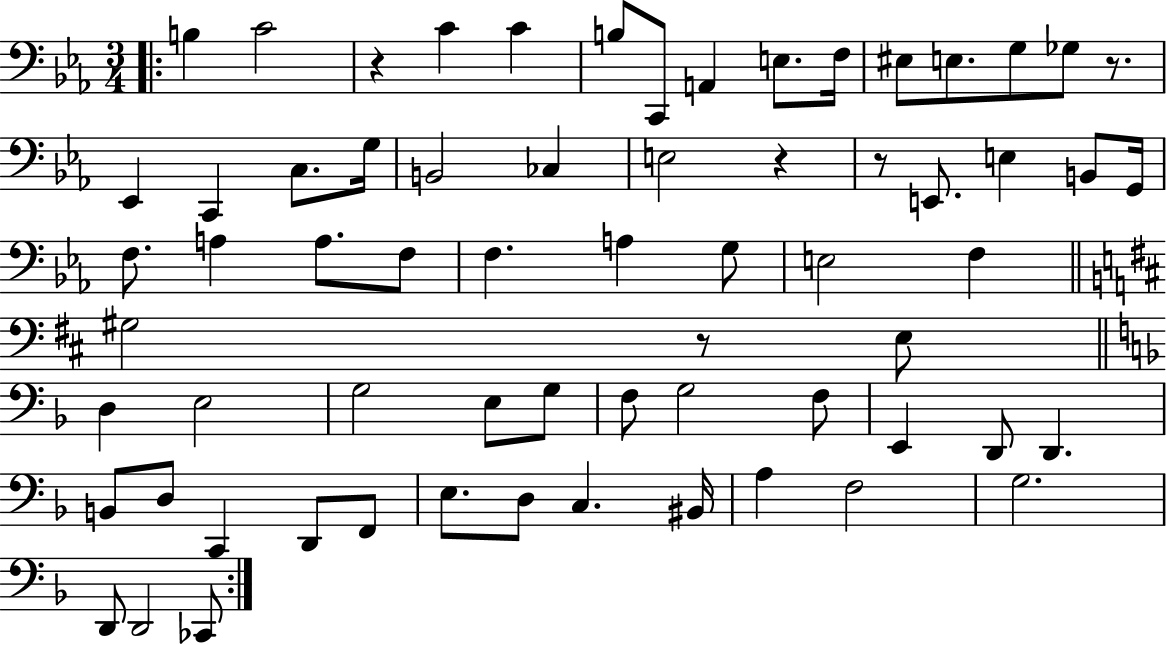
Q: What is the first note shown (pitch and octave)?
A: B3